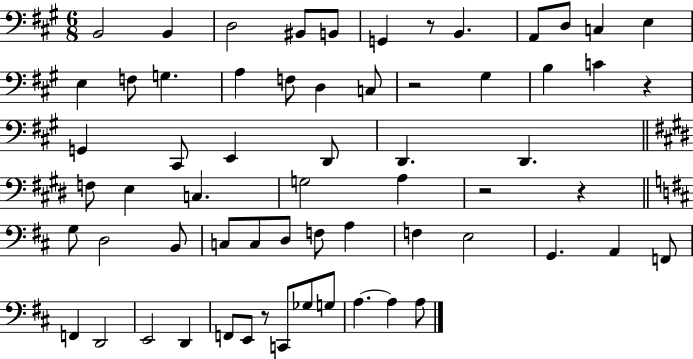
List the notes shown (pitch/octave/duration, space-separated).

B2/h B2/q D3/h B#2/e B2/e G2/q R/e B2/q. A2/e D3/e C3/q E3/q E3/q F3/e G3/q. A3/q F3/e D3/q C3/e R/h G#3/q B3/q C4/q R/q G2/q C#2/e E2/q D2/e D2/q. D2/q. F3/e E3/q C3/q. G3/h A3/q R/h R/q G3/e D3/h B2/e C3/e C3/e D3/e F3/e A3/q F3/q E3/h G2/q. A2/q F2/e F2/q D2/h E2/h D2/q F2/e E2/e R/e C2/e Gb3/e G3/e A3/q. A3/q A3/e